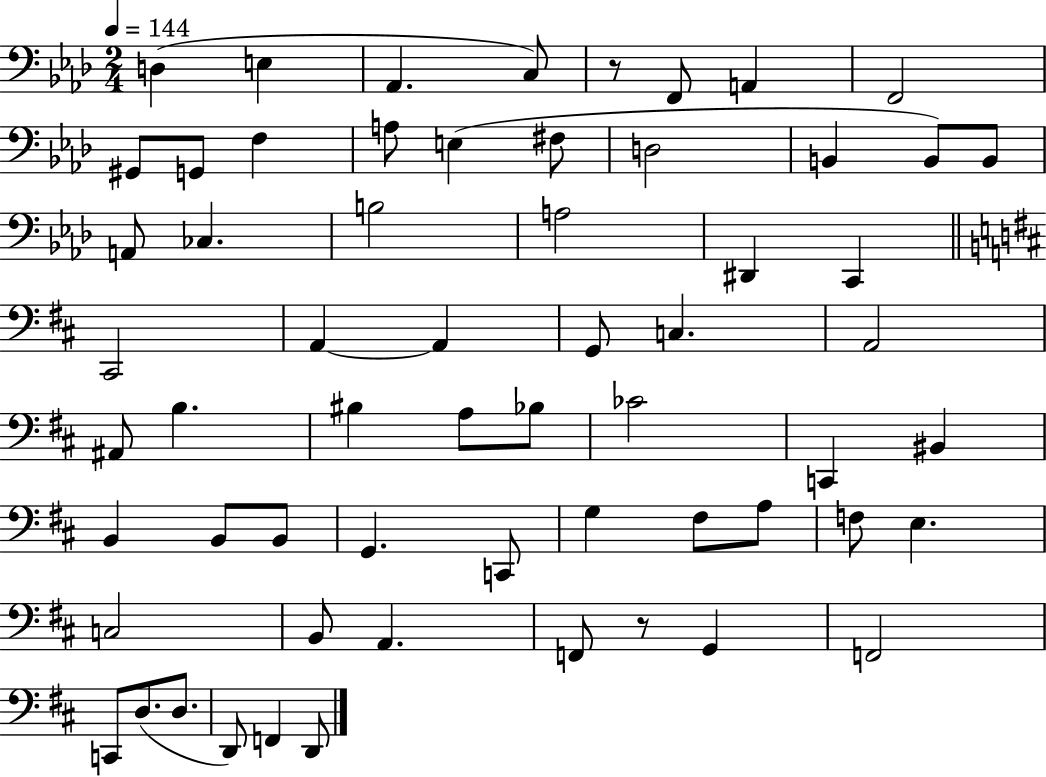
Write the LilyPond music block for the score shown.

{
  \clef bass
  \numericTimeSignature
  \time 2/4
  \key aes \major
  \tempo 4 = 144
  d4( e4 | aes,4. c8) | r8 f,8 a,4 | f,2 | \break gis,8 g,8 f4 | a8 e4( fis8 | d2 | b,4 b,8) b,8 | \break a,8 ces4. | b2 | a2 | dis,4 c,4 | \break \bar "||" \break \key d \major cis,2 | a,4~ a,4 | g,8 c4. | a,2 | \break ais,8 b4. | bis4 a8 bes8 | ces'2 | c,4 bis,4 | \break b,4 b,8 b,8 | g,4. c,8 | g4 fis8 a8 | f8 e4. | \break c2 | b,8 a,4. | f,8 r8 g,4 | f,2 | \break c,8 d8.( d8. | d,8) f,4 d,8 | \bar "|."
}